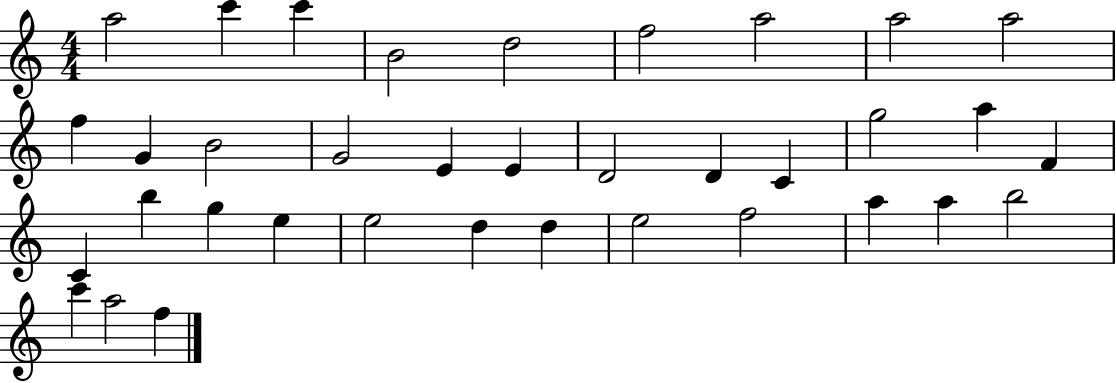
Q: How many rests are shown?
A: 0